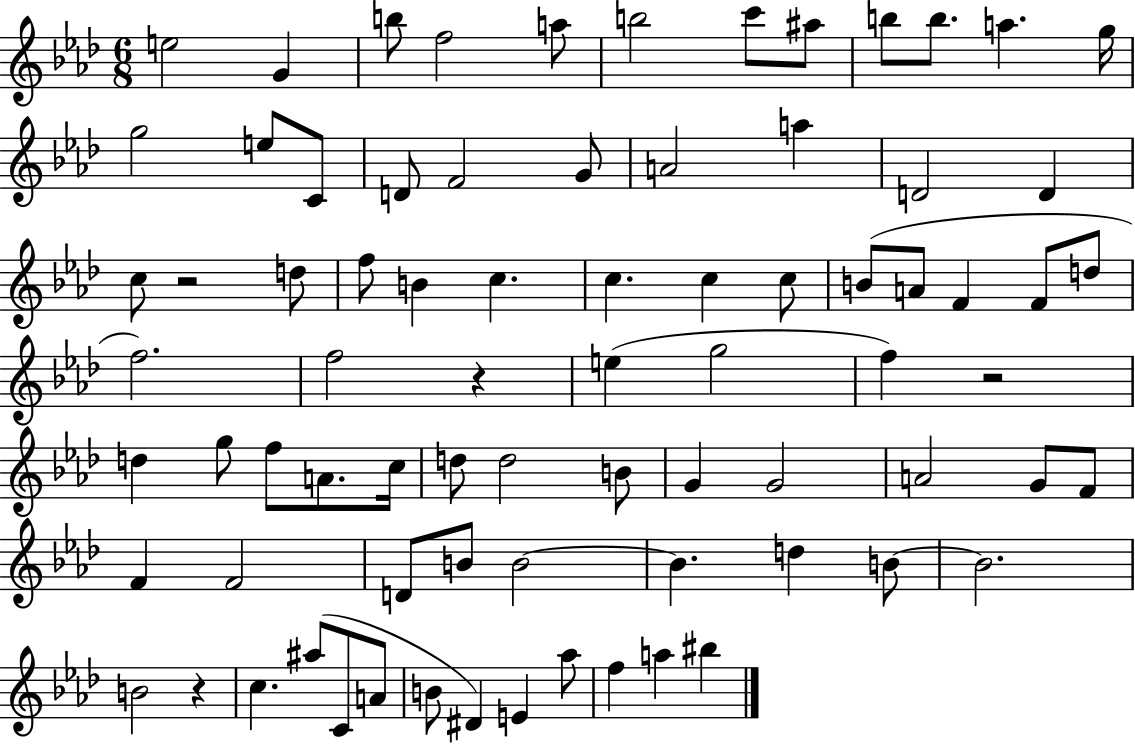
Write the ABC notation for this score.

X:1
T:
M:6/8
L:1/8
K:Ab
=e4 G2 | =b f4 =a | =b4 c' ^a | =b =b3/2 =a3 g/2 |
g4 =e C | =D F4 G | =A4 =a2 | =D4 =D2 |
c z4 =d | f =B2 c3 | c3 c2 c | (=B =A F2 F =d |
f6) | f4 z2 | (=e2 g4 | f2) z4 |
=d2 g f =A3/2 c/2 | =d =d4 =B | G2 G4 | =A4 G F |
F2 F4 | =D =B =B4- | =B3 =d2 =B- | =B6 |
=B4 z2 | c3 (^a C =A | =B ^D2) =E2 a | f2 =a2 ^b2 |]